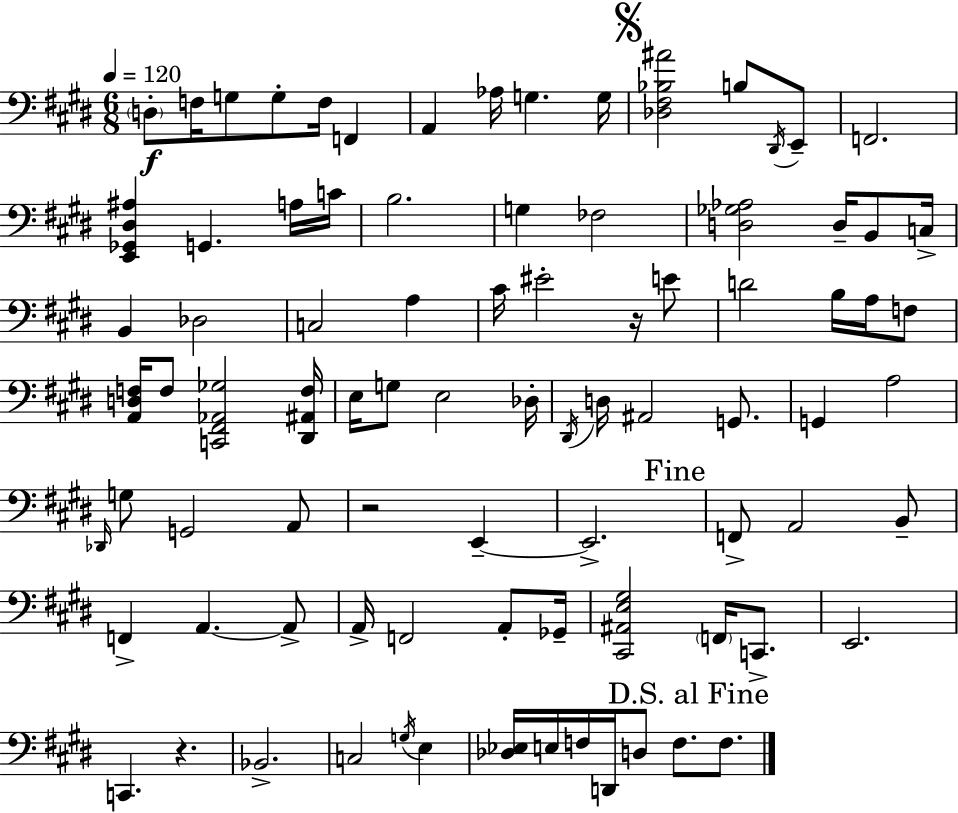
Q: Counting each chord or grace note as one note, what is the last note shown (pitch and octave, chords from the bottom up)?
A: F3